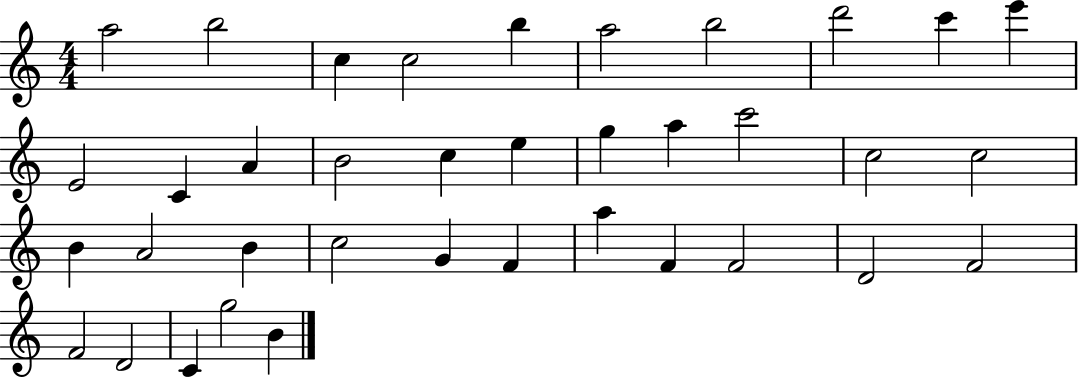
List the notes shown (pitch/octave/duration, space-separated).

A5/h B5/h C5/q C5/h B5/q A5/h B5/h D6/h C6/q E6/q E4/h C4/q A4/q B4/h C5/q E5/q G5/q A5/q C6/h C5/h C5/h B4/q A4/h B4/q C5/h G4/q F4/q A5/q F4/q F4/h D4/h F4/h F4/h D4/h C4/q G5/h B4/q